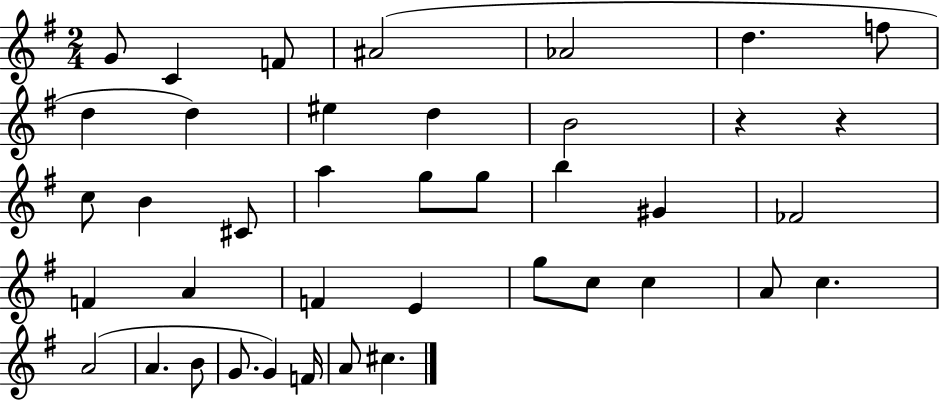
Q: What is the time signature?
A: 2/4